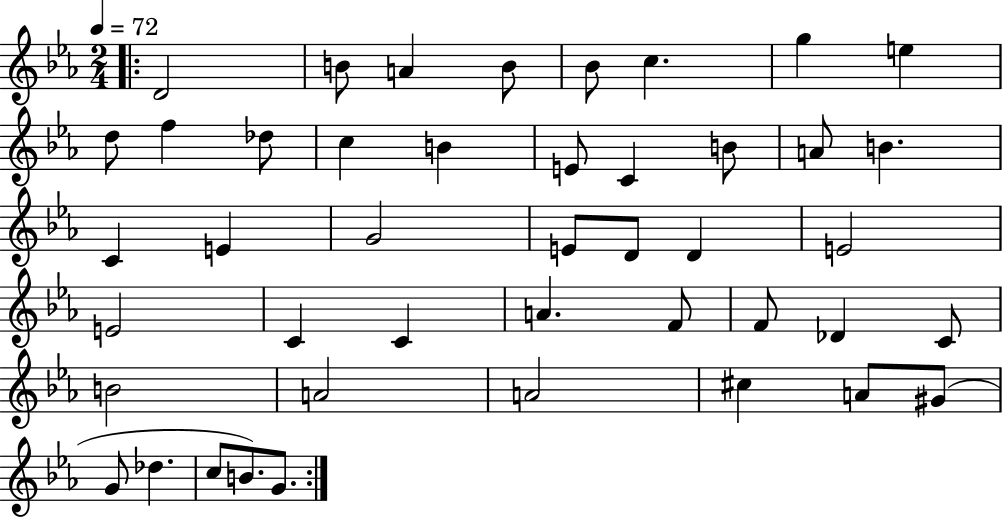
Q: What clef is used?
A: treble